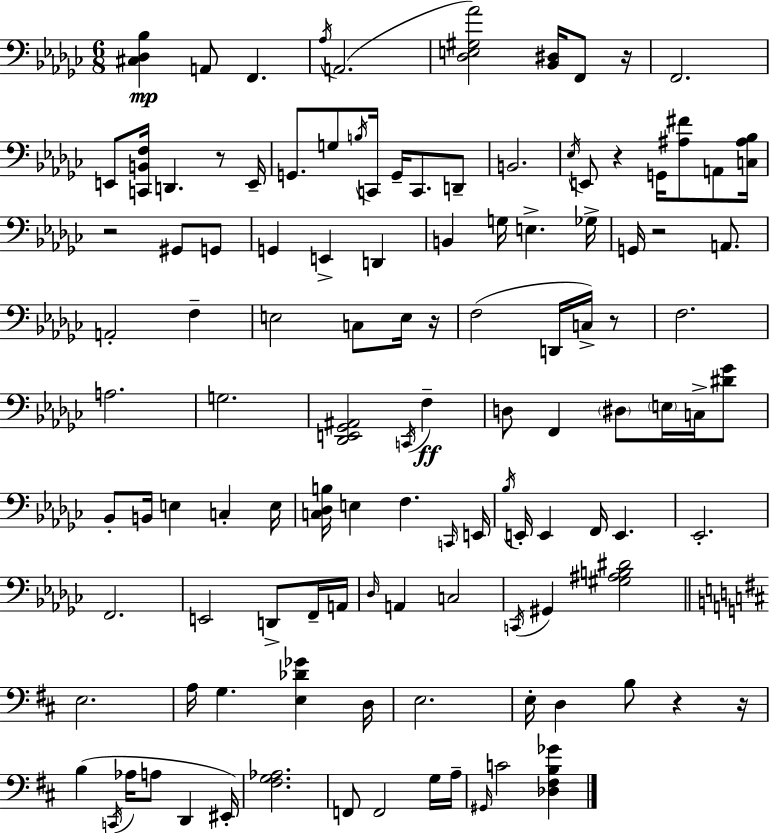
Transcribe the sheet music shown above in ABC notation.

X:1
T:
M:6/8
L:1/8
K:Ebm clef=bass
!mp![^C,D,B,]2 =A,, F,,3 | {/A,/2} (=A,,6 | [D,=E,^G,A]4) [B,,^D,]/2 F,, z/2 | F,,6 |
=E,, [=C,,=B,,F,]/2 =D,,3 z !tenuto!=E,,/2 | =G,,3/2 =G, {/=B,/2} =C,,/2 !tenuto!=G,,/2 =C,,3/2 !tenuto!=D,, | =B,,6 | {/E,/2} =E,, z2 =G,,/2 [^A,^F] =A,, [=C,^A,B,]/2 |
z4 ^G,, =G,, | =G,,2 !accent!=E,,2 =D,,2 | =B,,2 =G,/2 !accent!=E,3 !accent!_G,/2 | =G,,/2 z4 =A,,3/2 |
.=A,,4 !tenuto!F,2 | =E,4 =C, =E,/2 z/2 | (F,4 =D,,/2 !accent!=C,/2) z | F,6 |
=A,6 | =G,6 | [D,,=E,,G,,^A,,]4 {/=C,,/2} !ff!!tenuto!F,2 | =D, F,,2 ^D, =E,/2 !accent!=C,/2 [^DG] |
.B,, =B,,/2 =E,2 .=C,2 =E,/2 | [=C,D,=B,]/2 =E,2 F,3 {=C,,/2} =E,,/2 | {/B,/2} .=E,,/2 =E,,2 F,,/2 =E,,3 | .E,,6 |
F,,6 | =E,,4 !accent!=D,, !tenuto!F,,/2 =A,,/2 | {D,/2} =A,,2 =C,4 | {/=C,,/2} ^G,,2 [^G,^A,=B,^D]4 ||
K:D clef=bass
E,6 | A,/2 G,3 [E,_D_G]2 =D,/2 | E,6 | .E,/2 D,2 B, z2 z/2 |
(B,2 {/=C,,/2} _A,/2 =A, D,,2 .^E,,/2) | [F,G,_A,]6 | =F,, =F,,4 G,/2 !tenuto!A,/2 | {^G,,/2} =C4 [_D,F,B,_G]2 |]